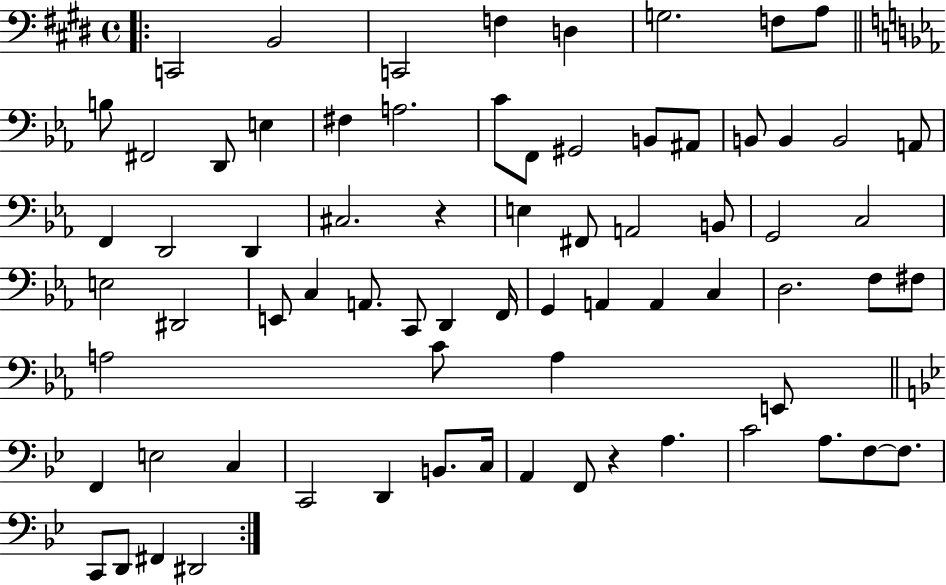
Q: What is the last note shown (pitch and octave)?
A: D#2